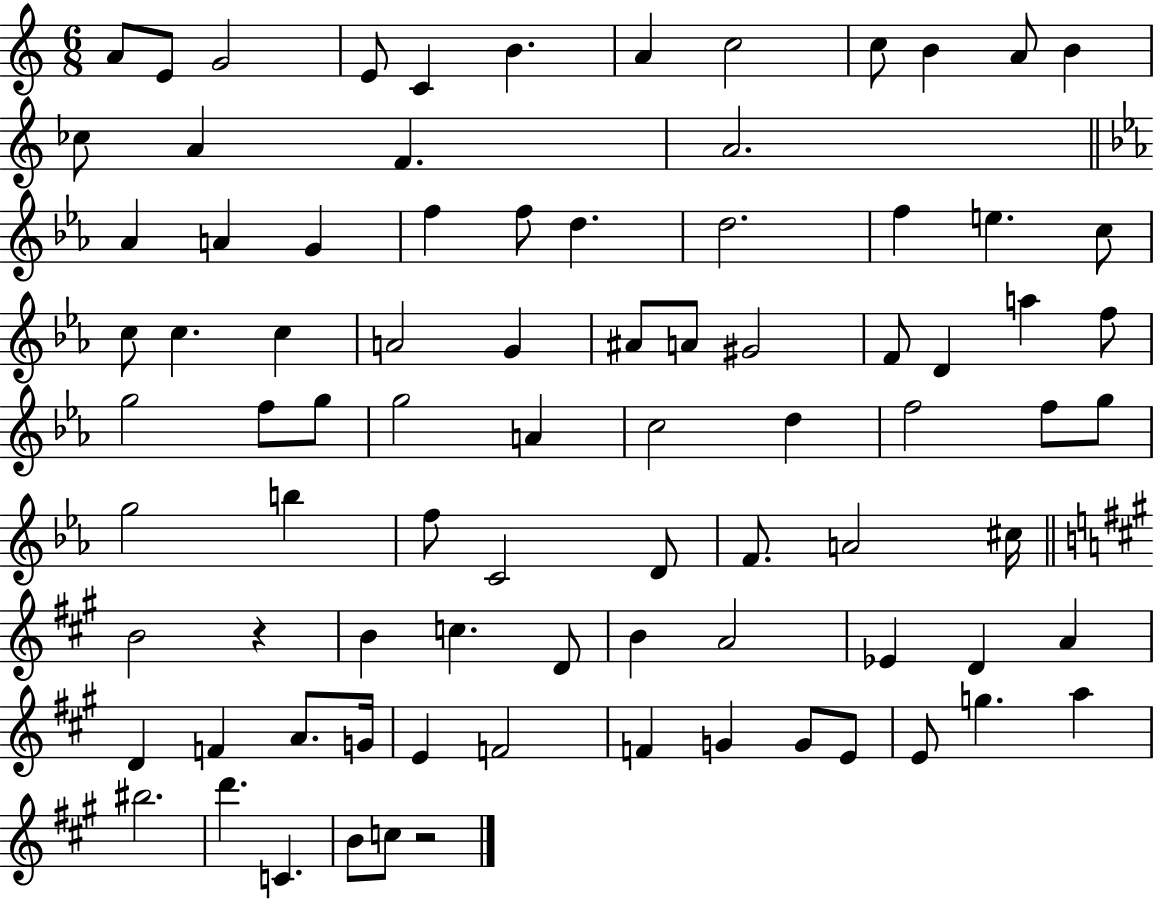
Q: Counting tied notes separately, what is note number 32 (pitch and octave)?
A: A#4